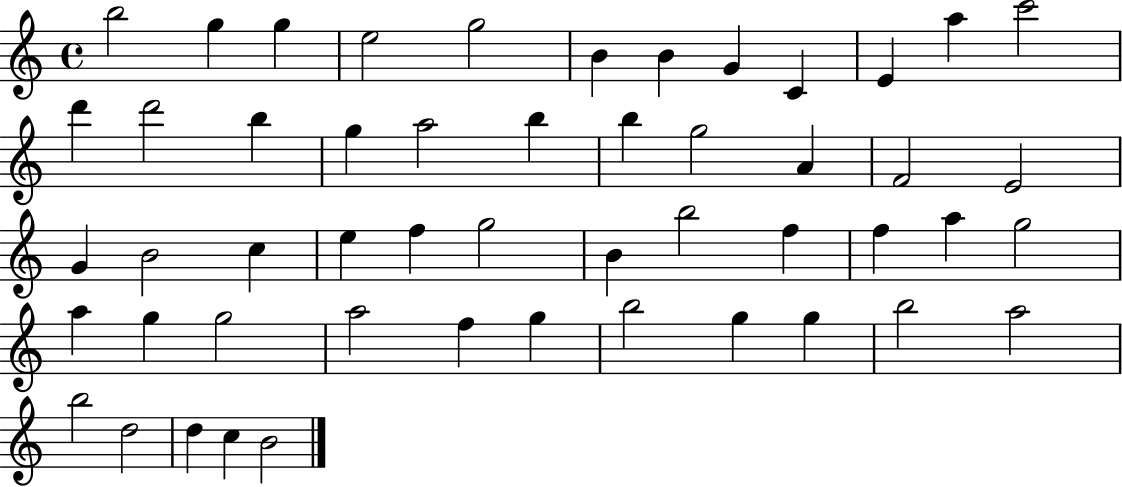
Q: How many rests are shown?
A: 0